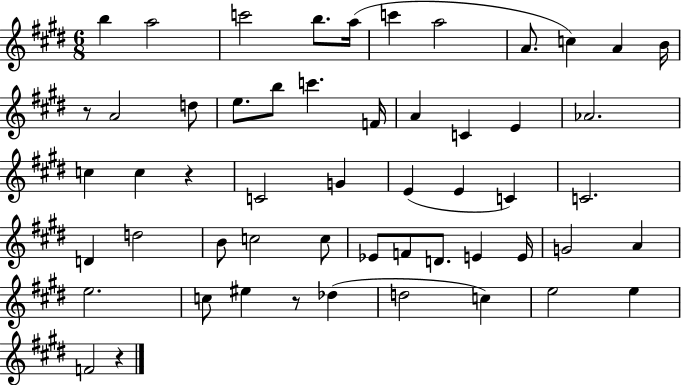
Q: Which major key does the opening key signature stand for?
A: E major